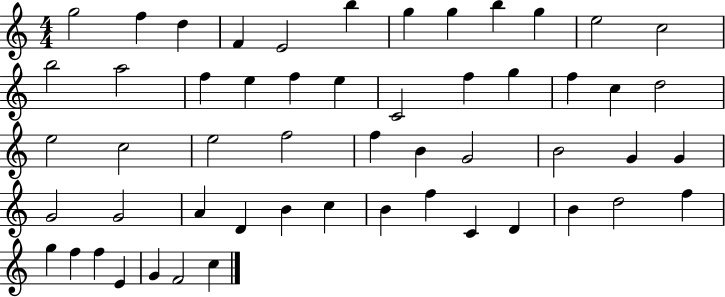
G5/h F5/q D5/q F4/q E4/h B5/q G5/q G5/q B5/q G5/q E5/h C5/h B5/h A5/h F5/q E5/q F5/q E5/q C4/h F5/q G5/q F5/q C5/q D5/h E5/h C5/h E5/h F5/h F5/q B4/q G4/h B4/h G4/q G4/q G4/h G4/h A4/q D4/q B4/q C5/q B4/q F5/q C4/q D4/q B4/q D5/h F5/q G5/q F5/q F5/q E4/q G4/q F4/h C5/q